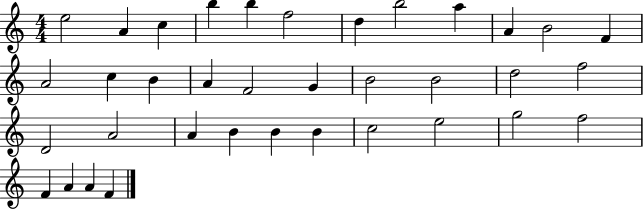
E5/h A4/q C5/q B5/q B5/q F5/h D5/q B5/h A5/q A4/q B4/h F4/q A4/h C5/q B4/q A4/q F4/h G4/q B4/h B4/h D5/h F5/h D4/h A4/h A4/q B4/q B4/q B4/q C5/h E5/h G5/h F5/h F4/q A4/q A4/q F4/q